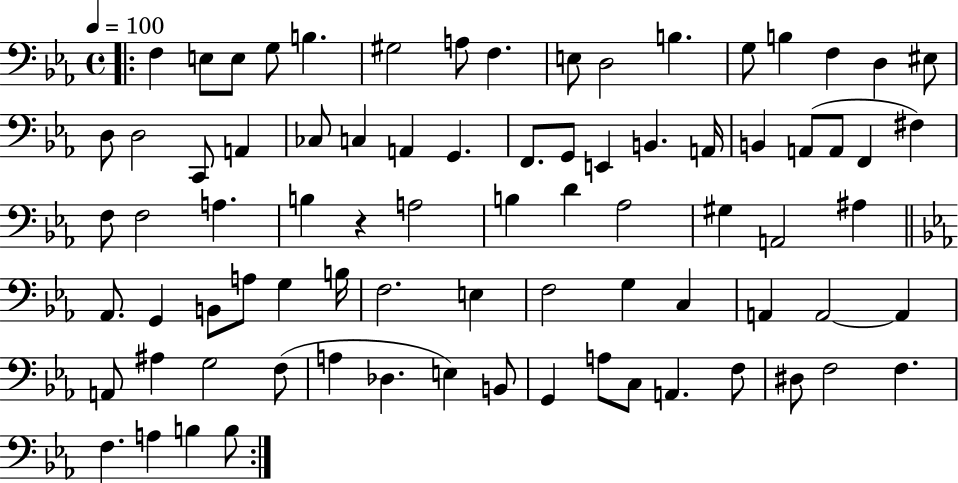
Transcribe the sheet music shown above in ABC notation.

X:1
T:
M:C
L:1/8
Q:1/4=100
K:Eb clef=bass
|: F,2 =E, =E, G, =B,3 | ^G,4 =A, F,3 | =E, D,4 =B,3 | G, =B,2 F,2 D,2 ^E, |
D, D,4 C,, =A,,2 | _C, =C,2 =A,,2 G,,3 | F,,3/2 G,, =E,,2 =B,,3 =A,,/2 | =B,,2 (=A,, =A,, F,,2 ^F,2) |
F, F,4 =A,3 | =B,2 z2 =A,4 | =B,2 D2 A,4 | ^G,2 =A,,4 ^A,2 ||
K:Cm clef=bass
A,,3/2 G,,2 =B,, =A, G,2 =B,/2 | F,6 =E,2 | F,4 G,2 C,2 | =A,,2 =A,,4- =A,,2 |
=A,, ^A,2 G,4 (F, | =A,2 _D,3 =E,2) =B,, | G,,2 =A, C, =A,,3 F, | ^D, F,4 F,3 |
F,3 =A,2 =B,2 =B, :|